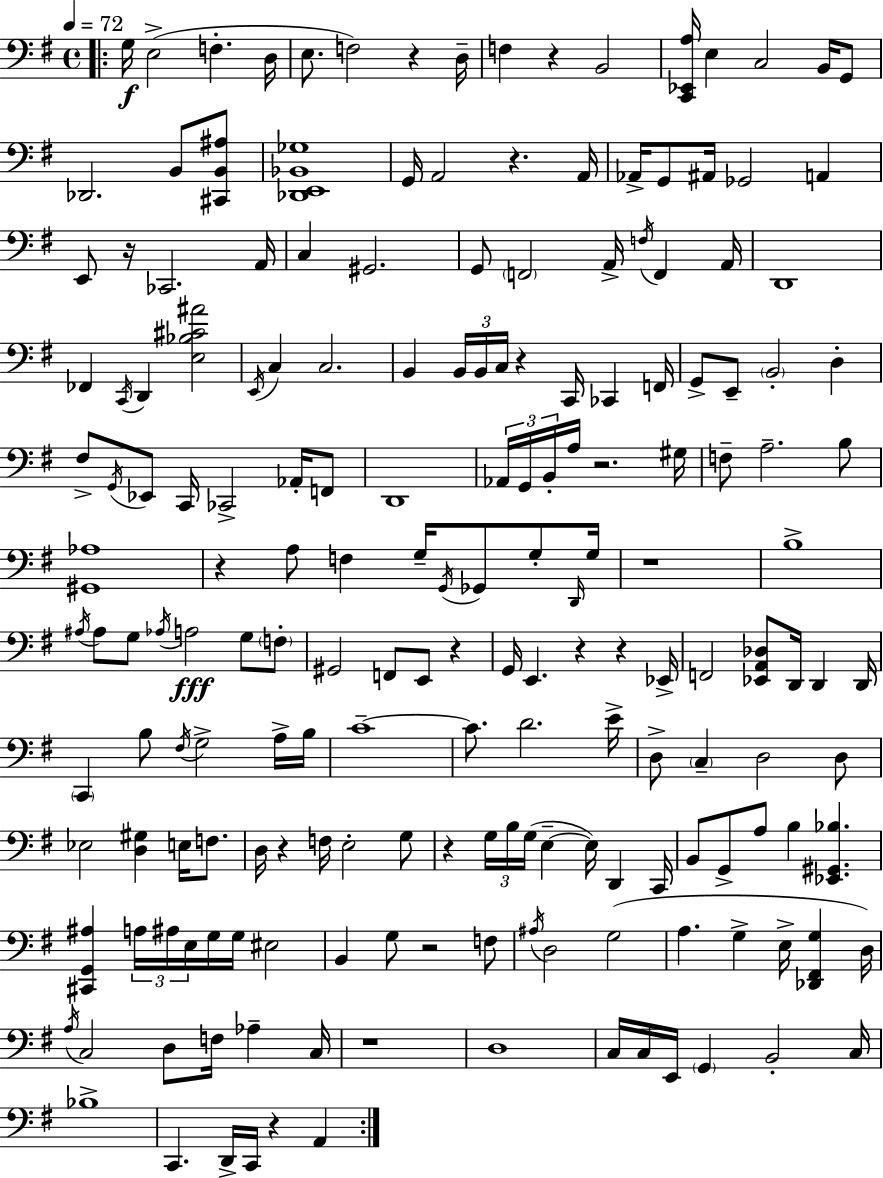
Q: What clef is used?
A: bass